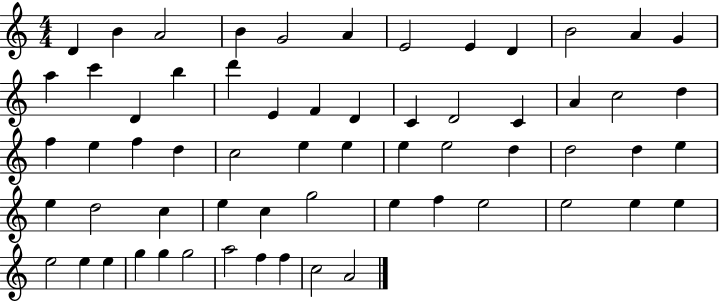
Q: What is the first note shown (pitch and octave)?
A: D4